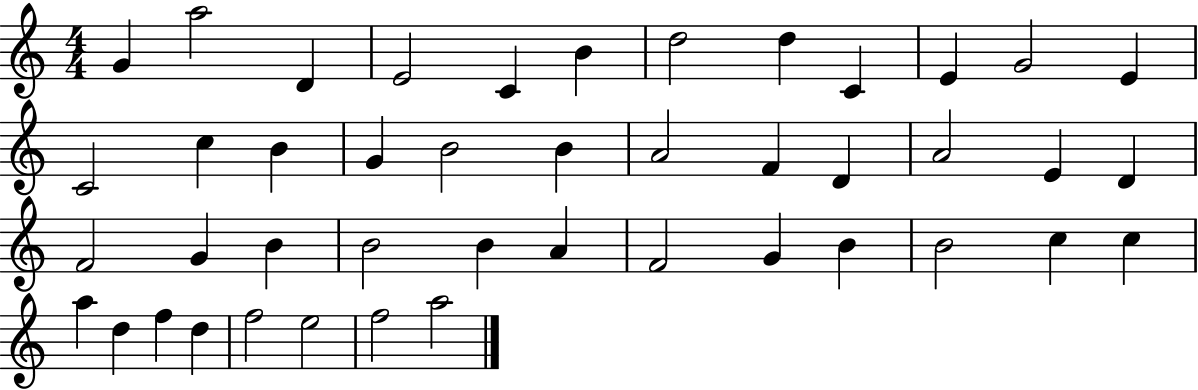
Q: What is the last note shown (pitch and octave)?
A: A5